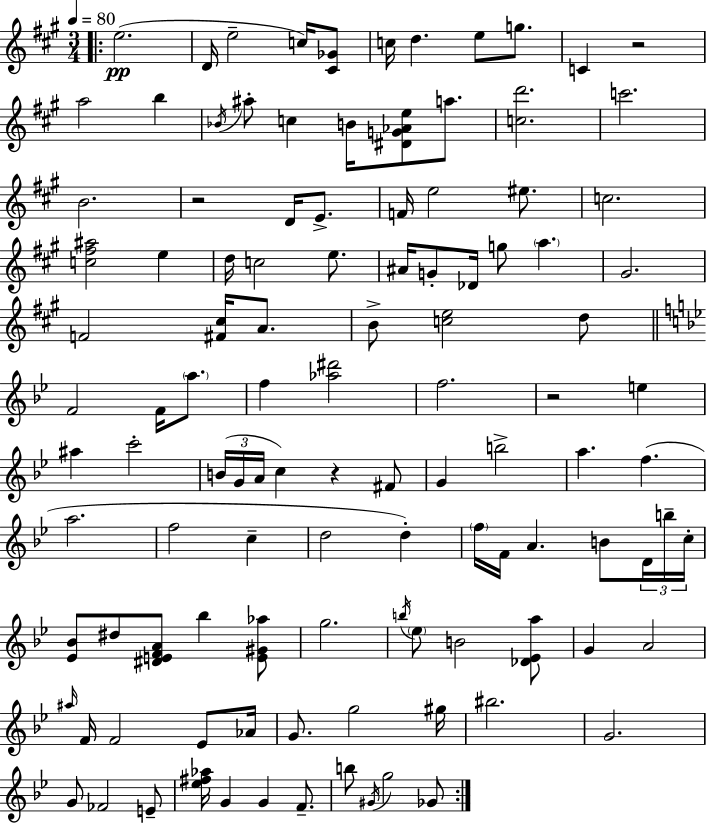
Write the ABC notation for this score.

X:1
T:
M:3/4
L:1/8
Q:1/4=80
K:A
|: (!pp!e6 | D/2 !tenuto!e4 =c/2) [^C_G] | =c/2 d3 e =g3/2 | =C2 z4 |
a4 b2 | {/_B/2} .^a =c2 =B/2 [^D=G_Ae] =a3/2 | [=cd']6 | =c'6 |
B6 | z4 D/2 !accent!E3/2 | =F/2 e4 ^e3/2 | =c6 |
[=cf^a]4 e2 | d/2 =c4 e3/2 | ^A/2 .=G _D/2 =g =a3 | G6 |
=F4 [^Fc]/2 A3/2 | !accent!B [=ce]4 d ||
K:Gm
F4 F/2 a3/2 | f2 [_a^d']4 | f6 | z4 =e2 |
^a2 .c'4 | (3(=B/2 G/2 A/2 c2) z2 ^F | G2 !accent!=b4 | a3 (f3 |
a6 | f4 !tenuto!c2 | d4 .d2) | f/2 F/2 A3 =B (3D/2 !tenuto!=b/2 .c/2 |
[EB] ^d [^D=EFA] b2 [=E^G_a] | g6 | {/=b/2} e =B4 [_DEa] | G2 A4 |
{^a/2} F/2 F4 E _A/2 | G3/2 g4 ^g/2 | ^b6 | G6 |
G _F4 !tenuto!=E | [e^f_a]/2 G2 G2 !tenuto!=F3/2 | =b {/^G/2} =g4 _G :|